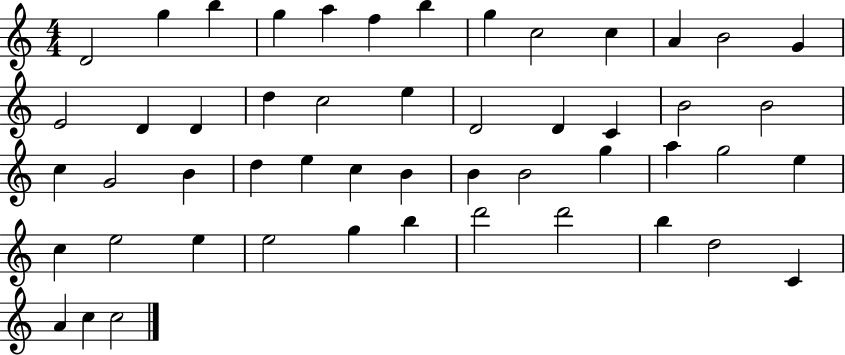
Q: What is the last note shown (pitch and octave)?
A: C5